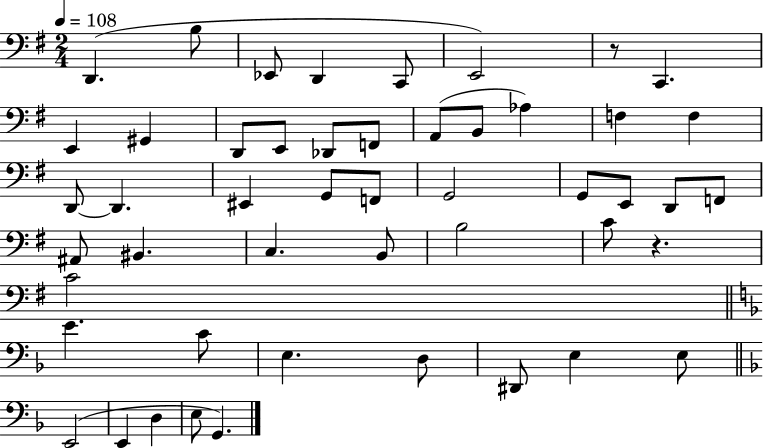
X:1
T:
M:2/4
L:1/8
Q:1/4=108
K:G clef=bass
(D,,3 B, | _E,, D,,2 C,, | E,,4) | z C,,3 |
E,,2 ^G,,2 | D,, E,, _D,, =F,, | (A,, B,, _A,2) | =F,2 =F,2 |
D,,- D,,3 | ^E,,2 G,, =F,, | G,,4 | G,, E,, D,, =F,, |
^A,, ^B,,3 | C,3 B,, | B,4 | C z3 |
C4 ||
K:F clef=bass
E3 C | E,3 D, | ^D,, E,2 E, ||
K:F clef=bass
(E,,4 | E,,2 D,2 | E, G,,3) |]